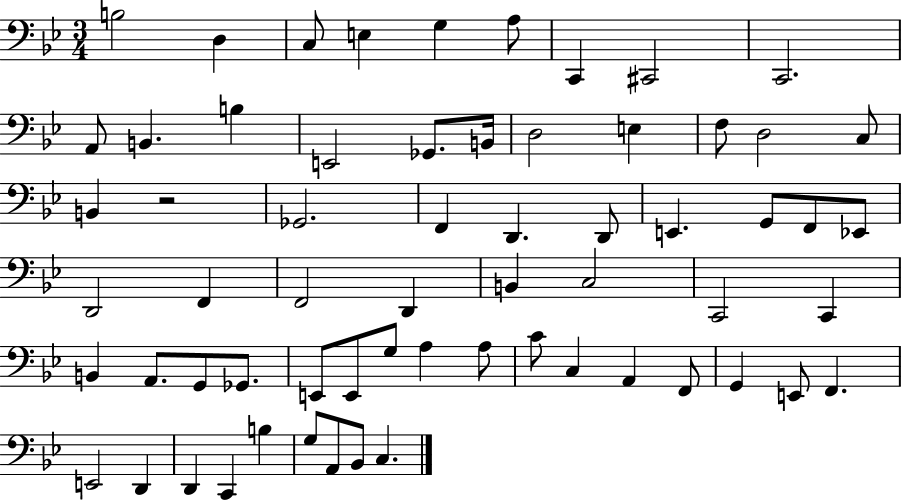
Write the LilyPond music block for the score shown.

{
  \clef bass
  \numericTimeSignature
  \time 3/4
  \key bes \major
  b2 d4 | c8 e4 g4 a8 | c,4 cis,2 | c,2. | \break a,8 b,4. b4 | e,2 ges,8. b,16 | d2 e4 | f8 d2 c8 | \break b,4 r2 | ges,2. | f,4 d,4. d,8 | e,4. g,8 f,8 ees,8 | \break d,2 f,4 | f,2 d,4 | b,4 c2 | c,2 c,4 | \break b,4 a,8. g,8 ges,8. | e,8 e,8 g8 a4 a8 | c'8 c4 a,4 f,8 | g,4 e,8 f,4. | \break e,2 d,4 | d,4 c,4 b4 | g8 a,8 bes,8 c4. | \bar "|."
}